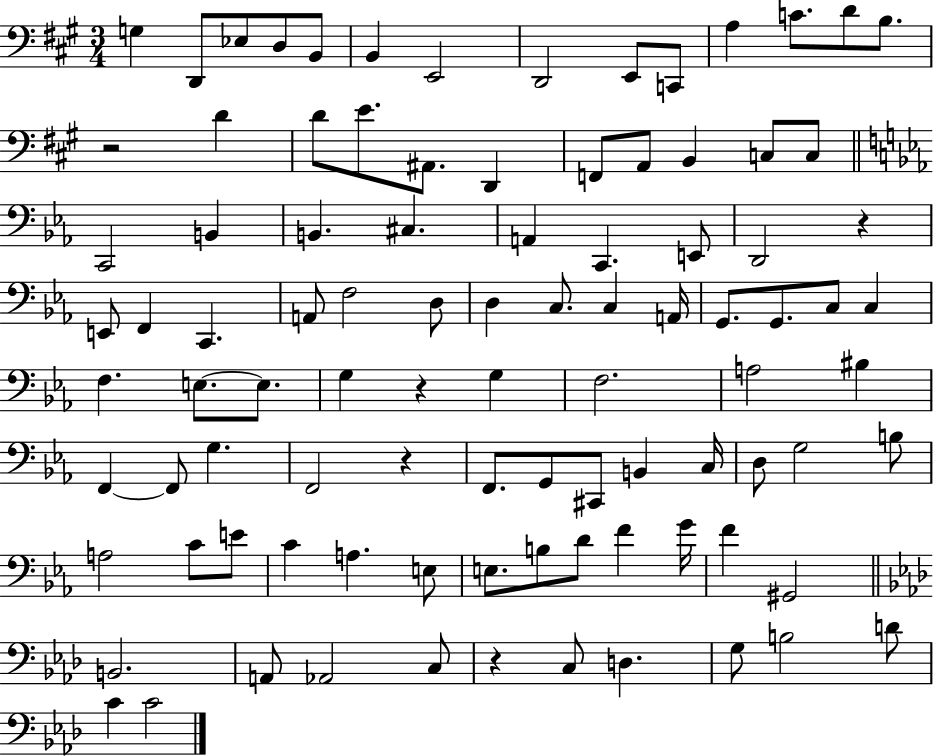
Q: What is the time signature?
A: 3/4